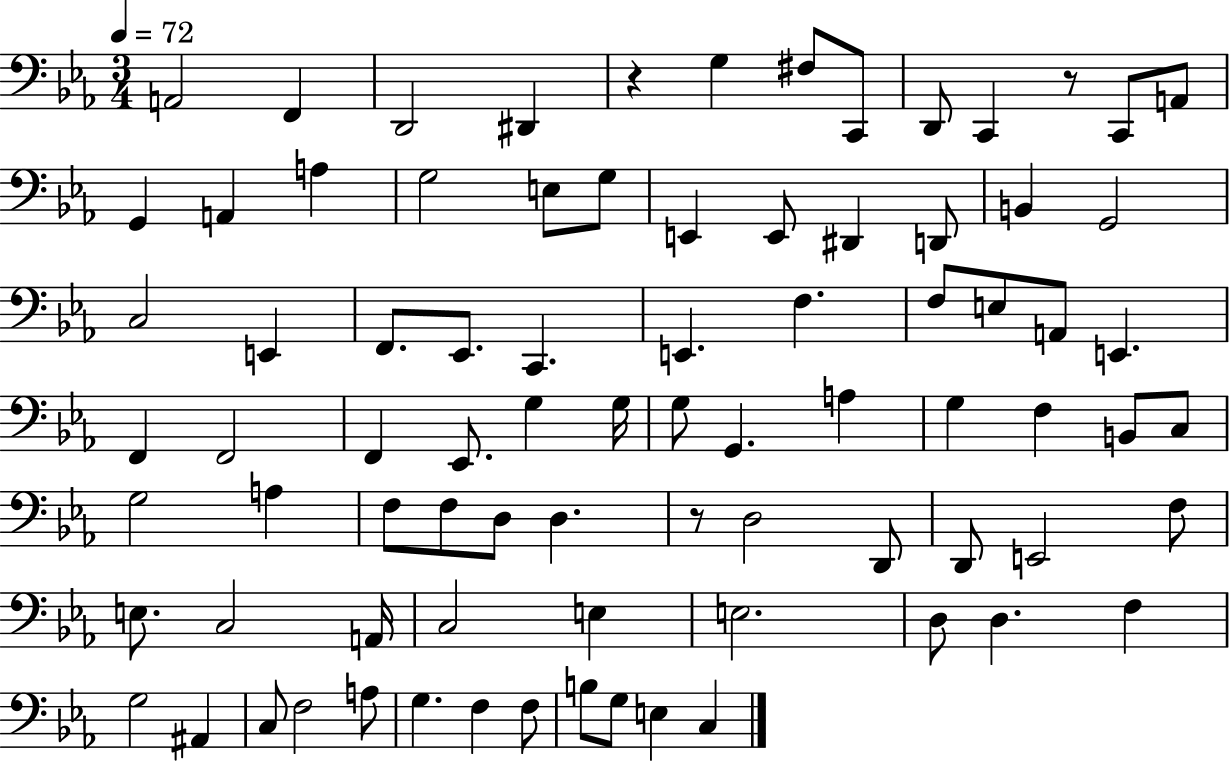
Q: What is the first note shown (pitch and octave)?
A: A2